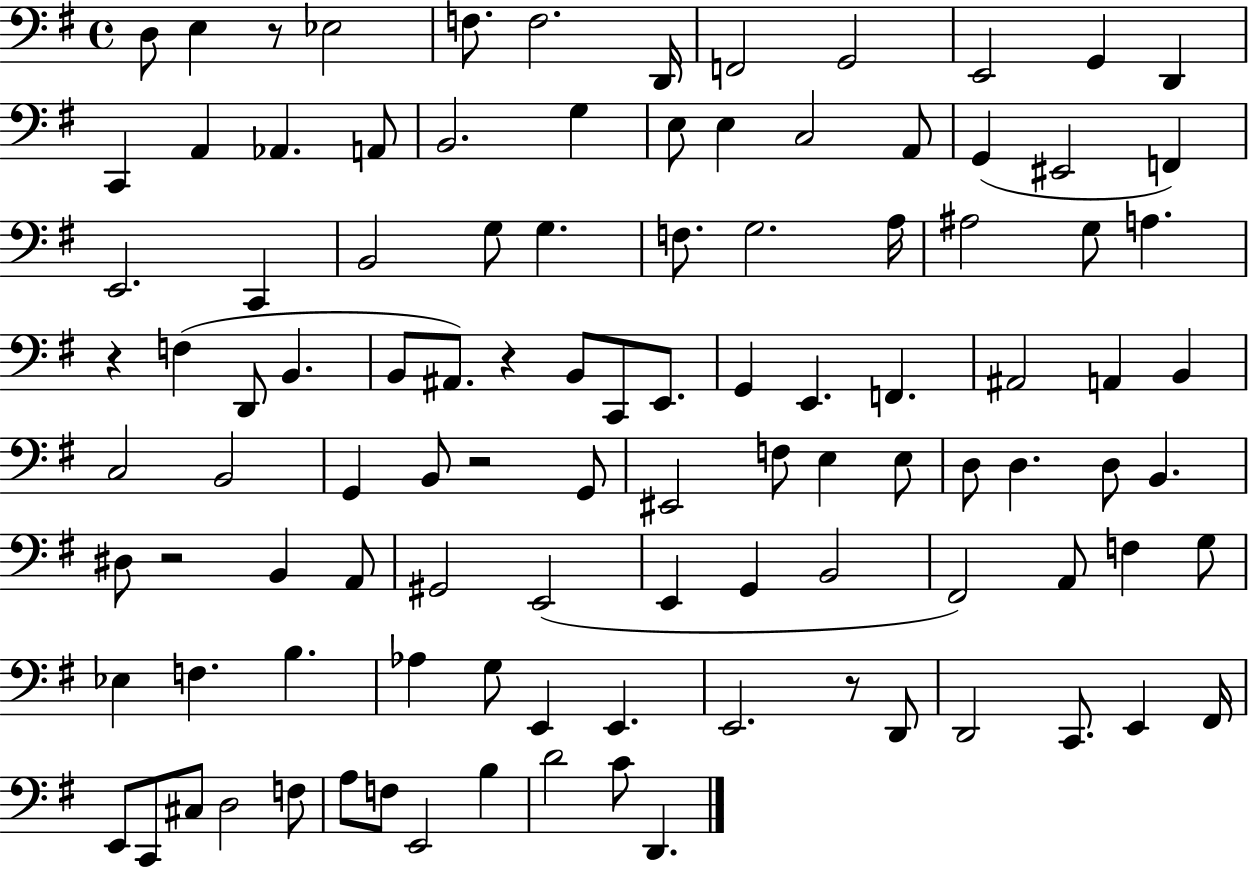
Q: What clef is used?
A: bass